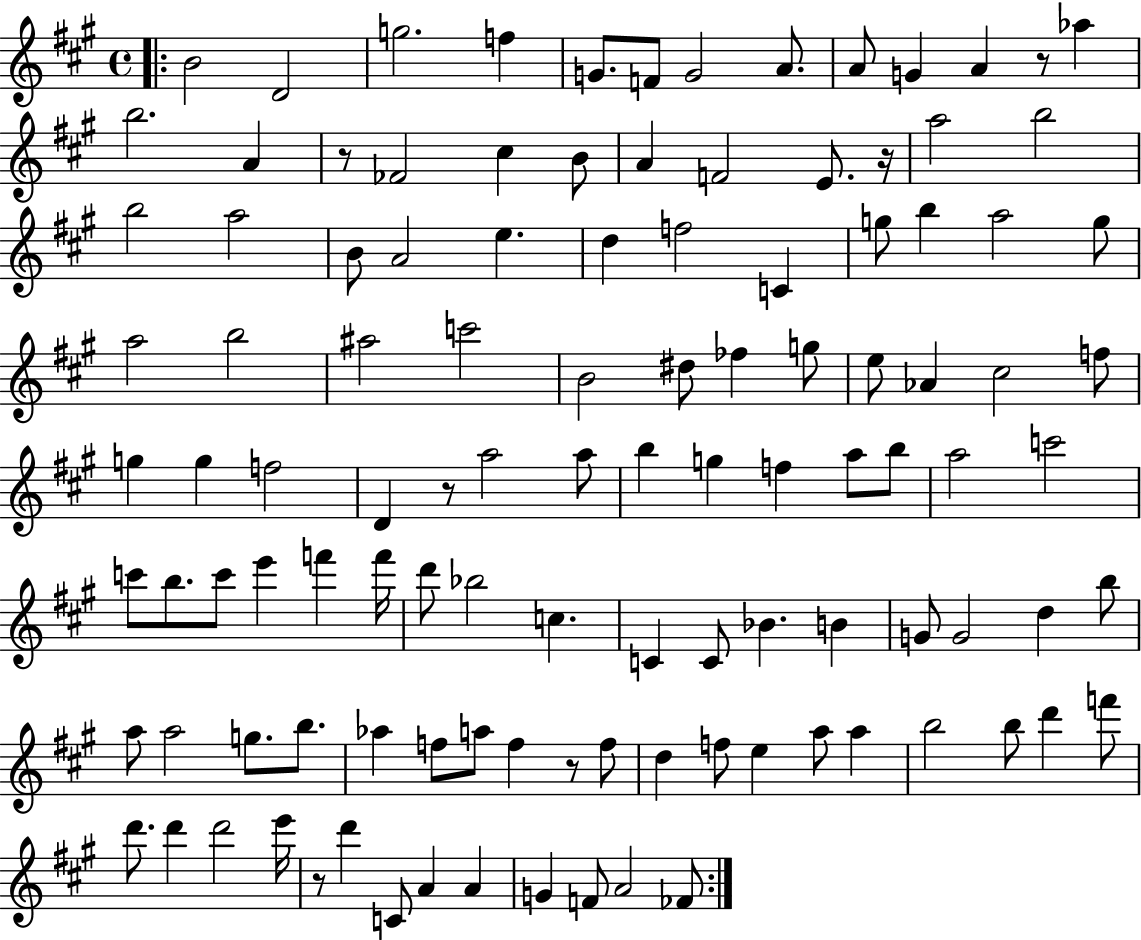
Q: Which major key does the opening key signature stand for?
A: A major